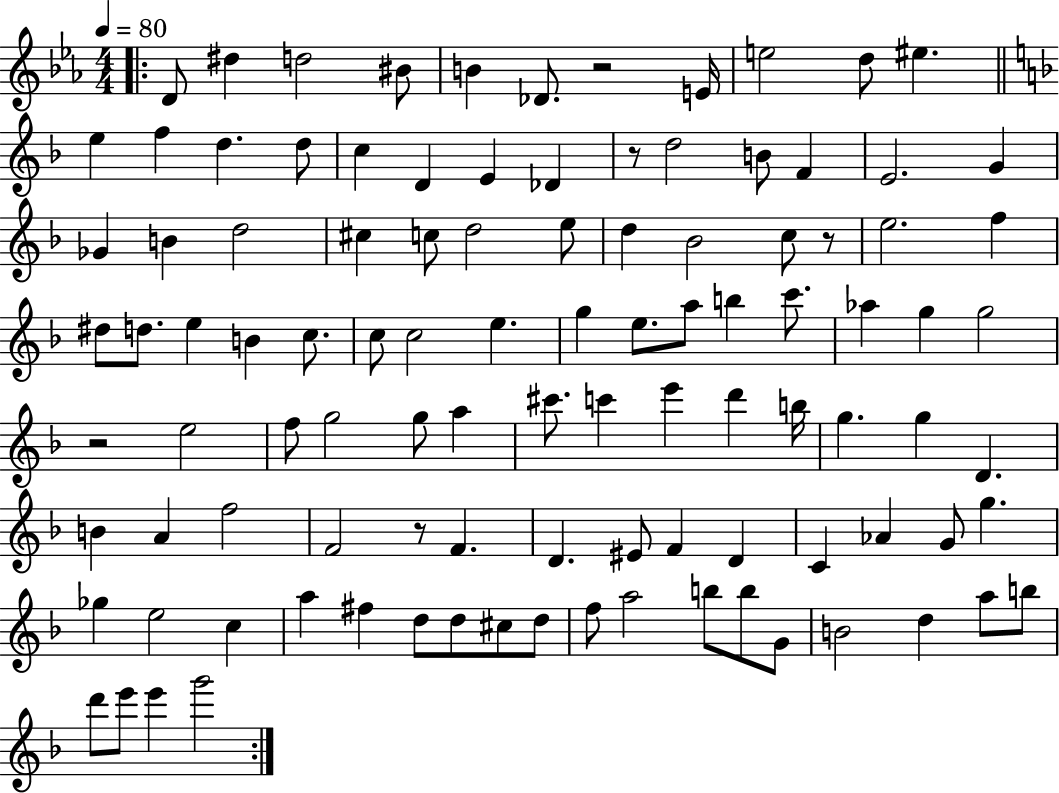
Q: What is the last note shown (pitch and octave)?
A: G6